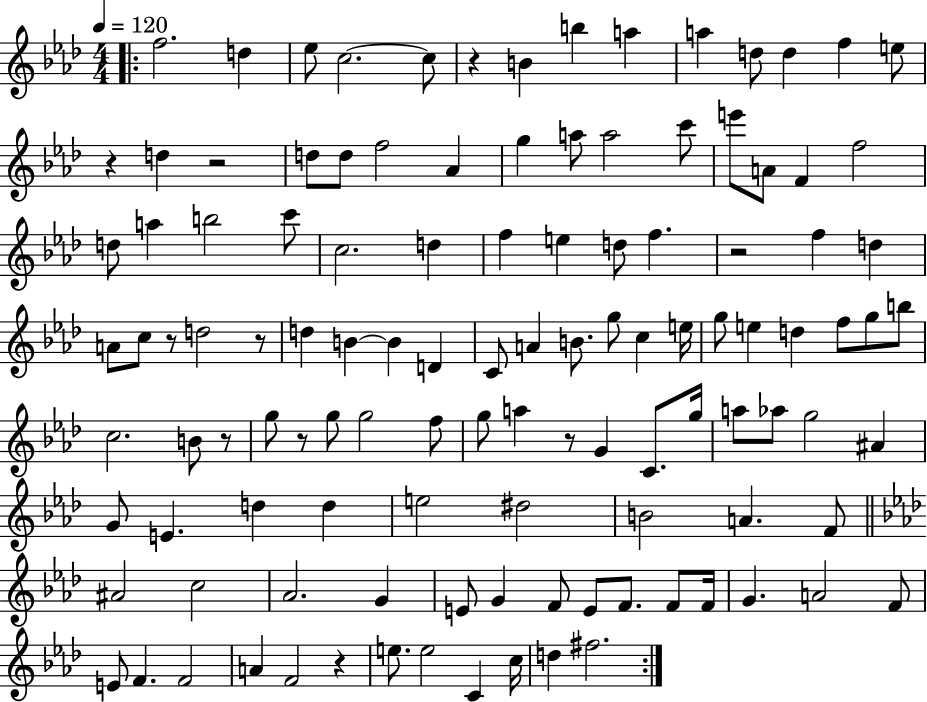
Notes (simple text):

F5/h. D5/q Eb5/e C5/h. C5/e R/q B4/q B5/q A5/q A5/q D5/e D5/q F5/q E5/e R/q D5/q R/h D5/e D5/e F5/h Ab4/q G5/q A5/e A5/h C6/e E6/e A4/e F4/q F5/h D5/e A5/q B5/h C6/e C5/h. D5/q F5/q E5/q D5/e F5/q. R/h F5/q D5/q A4/e C5/e R/e D5/h R/e D5/q B4/q B4/q D4/q C4/e A4/q B4/e. G5/e C5/q E5/s G5/e E5/q D5/q F5/e G5/e B5/e C5/h. B4/e R/e G5/e R/e G5/e G5/h F5/e G5/e A5/q R/e G4/q C4/e. G5/s A5/e Ab5/e G5/h A#4/q G4/e E4/q. D5/q D5/q E5/h D#5/h B4/h A4/q. F4/e A#4/h C5/h Ab4/h. G4/q E4/e G4/q F4/e E4/e F4/e. F4/e F4/s G4/q. A4/h F4/e E4/e F4/q. F4/h A4/q F4/h R/q E5/e. E5/h C4/q C5/s D5/q F#5/h.